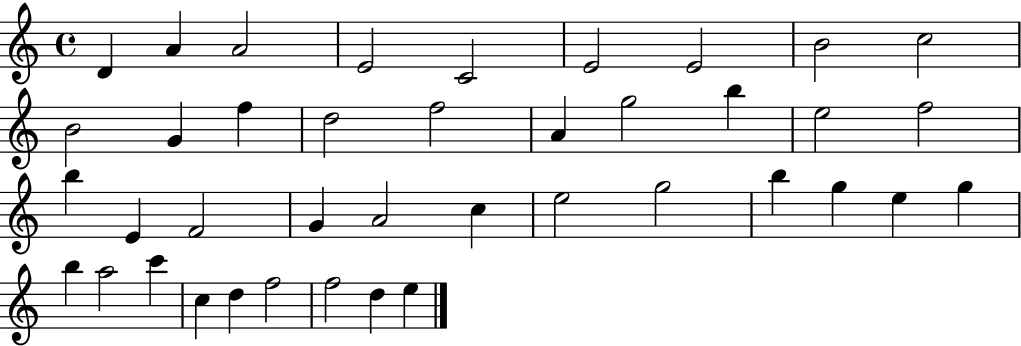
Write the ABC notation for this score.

X:1
T:
M:C
L:1/8
K:C
D2 A2 A4 | E4 C4 | E4 E4 | B4 c4 |
B4 G2 f2 | d4 f4 | A2 g4 b2 | e4 f4 |
b2 E2 F4 | G2 A4 c2 | e4 g4 | b2 g2 e2 g2 |
b2 a4 c'2 | c2 d2 f4 | f4 d2 e2 |]